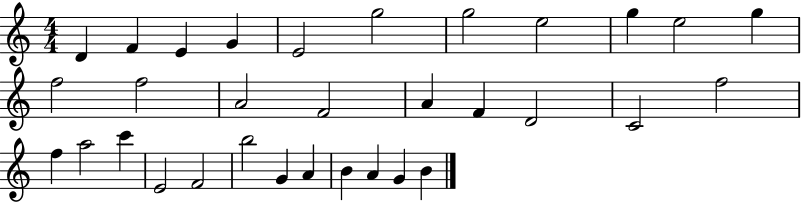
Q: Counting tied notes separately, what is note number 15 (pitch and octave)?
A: F4